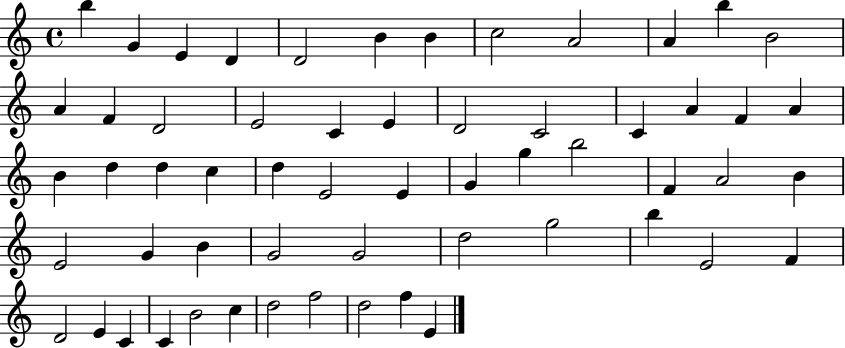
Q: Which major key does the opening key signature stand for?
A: C major